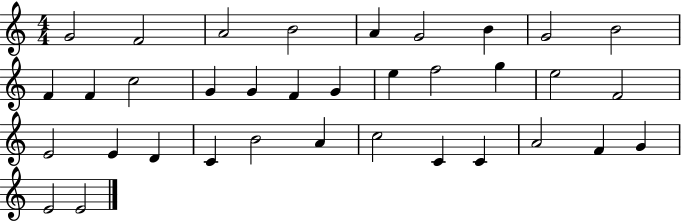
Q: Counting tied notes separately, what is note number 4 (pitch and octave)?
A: B4